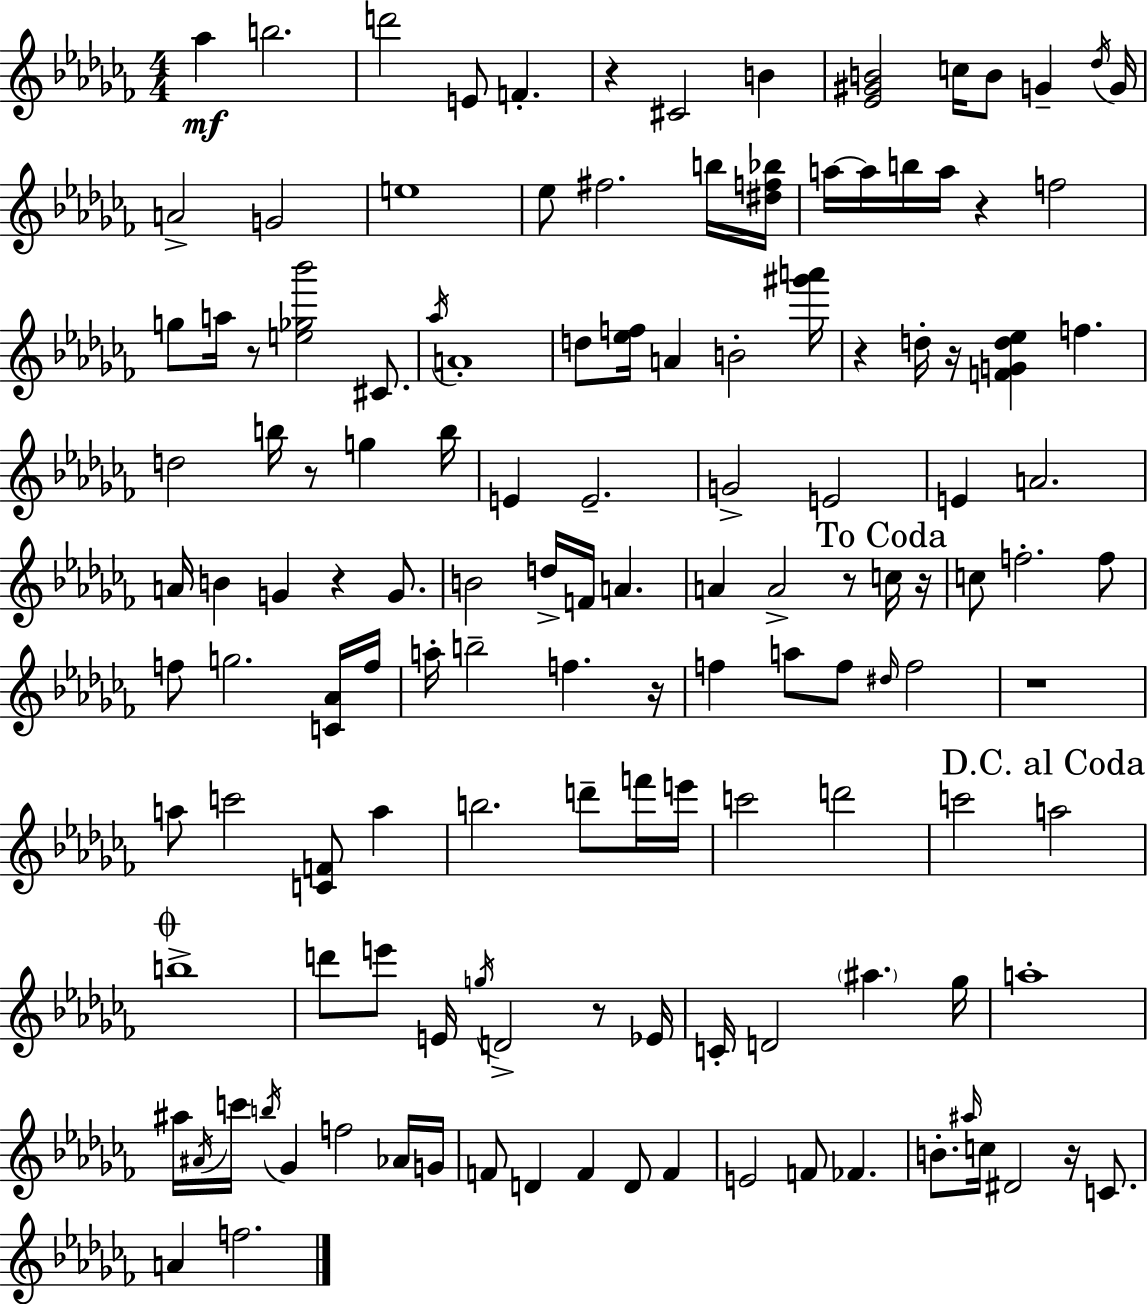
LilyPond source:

{
  \clef treble
  \numericTimeSignature
  \time 4/4
  \key aes \minor
  aes''4\mf b''2. | d'''2 e'8 f'4.-. | r4 cis'2 b'4 | <ees' gis' b'>2 c''16 b'8 g'4-- \acciaccatura { des''16 } g'16 | \break a'2-> g'2 | e''1 | ees''8 fis''2. b''16 <dis'' f'' bes''>16 | a''16~ a''16 b''16 a''16 r4 f''2 | \break g''8 a''16 r8 <e'' ges'' bes'''>2 cis'8. | \acciaccatura { aes''16 } a'1-. | d''8 <ees'' f''>16 a'4 b'2-. <gis''' a'''>16 | r4 d''16-. r16 <f' g' d'' ees''>4 f''4. | \break d''2 b''16 r8 g''4 b''16 | e'4 e'2.-- | g'2-> e'2 | e'4 a'2. | \break a'16 b'4 g'4 r4 g'8. | b'2 d''16-> f'16 a'4. | a'4 a'2-> r8 c''16 r16 | \once \override Score.RehearsalMark.break-visibility = #begin-of-line-invisible \once \override Score.RehearsalMark.self-alignment-X = #RIGHT \mark "To Coda" c''8 f''2.-. f''8 | \break f''8 g''2. <c' aes'>16 f''16 | a''16-. b''2-- f''4. r16 | f''4 a''8 f''8 \grace { dis''16 } f''2 | r1 | \break a''8 c'''2 <c' f'>8 a''4 | b''2. d'''8-- f'''16 e'''16 | c'''2 d'''2 | c'''2 a''2 | \break \once \override Score.RehearsalMark.break-visibility = #begin-of-line-invisible \once \override Score.RehearsalMark.self-alignment-X = #RIGHT \mark "D.C. al Coda" <>^\markup { \musicglyph "scripts.coda" } b''1-> | d'''8 e'''8 e'16 \acciaccatura { g''16 } d'2-> r8 ees'16 | c'16-. d'2 \parenthesize ais''4. ges''16 | a''1-. | \break ais''16 \acciaccatura { ais'16 } c'''16 \acciaccatura { b''16 } ges'4 f''2 aes'16 g'16 | f'8 d'4 f'4 d'8 f'4 | e'2 f'8 fes'4. | b'8.-. \grace { ais''16 } c''16 dis'2 r16 c'8. | \break a'4 f''2. | \bar "|."
}